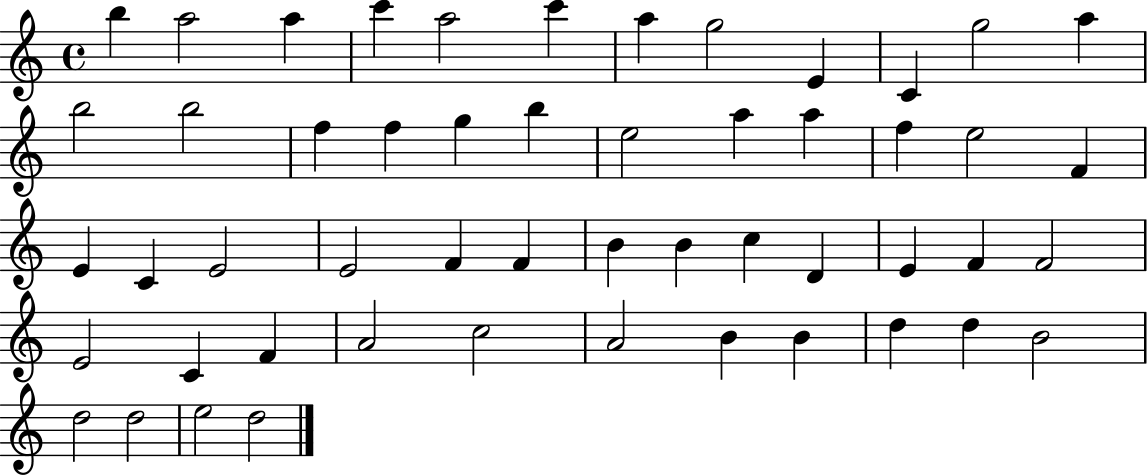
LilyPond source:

{
  \clef treble
  \time 4/4
  \defaultTimeSignature
  \key c \major
  b''4 a''2 a''4 | c'''4 a''2 c'''4 | a''4 g''2 e'4 | c'4 g''2 a''4 | \break b''2 b''2 | f''4 f''4 g''4 b''4 | e''2 a''4 a''4 | f''4 e''2 f'4 | \break e'4 c'4 e'2 | e'2 f'4 f'4 | b'4 b'4 c''4 d'4 | e'4 f'4 f'2 | \break e'2 c'4 f'4 | a'2 c''2 | a'2 b'4 b'4 | d''4 d''4 b'2 | \break d''2 d''2 | e''2 d''2 | \bar "|."
}